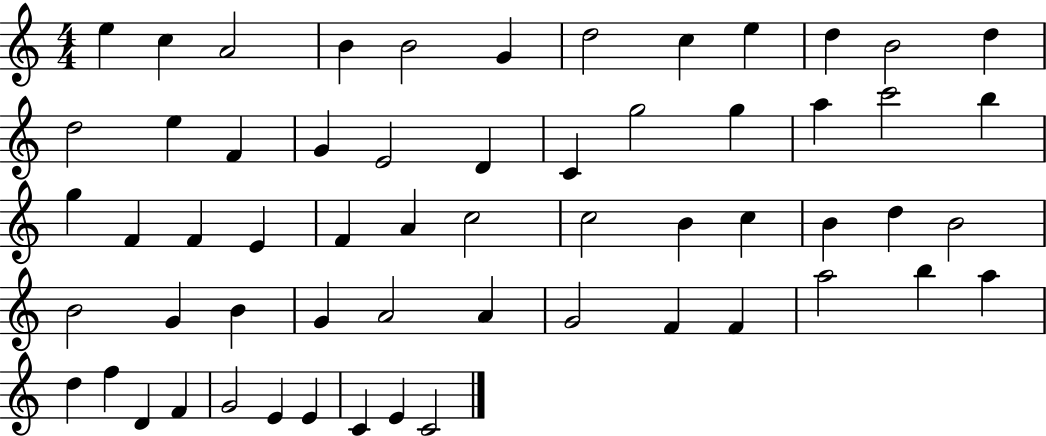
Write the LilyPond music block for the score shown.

{
  \clef treble
  \numericTimeSignature
  \time 4/4
  \key c \major
  e''4 c''4 a'2 | b'4 b'2 g'4 | d''2 c''4 e''4 | d''4 b'2 d''4 | \break d''2 e''4 f'4 | g'4 e'2 d'4 | c'4 g''2 g''4 | a''4 c'''2 b''4 | \break g''4 f'4 f'4 e'4 | f'4 a'4 c''2 | c''2 b'4 c''4 | b'4 d''4 b'2 | \break b'2 g'4 b'4 | g'4 a'2 a'4 | g'2 f'4 f'4 | a''2 b''4 a''4 | \break d''4 f''4 d'4 f'4 | g'2 e'4 e'4 | c'4 e'4 c'2 | \bar "|."
}